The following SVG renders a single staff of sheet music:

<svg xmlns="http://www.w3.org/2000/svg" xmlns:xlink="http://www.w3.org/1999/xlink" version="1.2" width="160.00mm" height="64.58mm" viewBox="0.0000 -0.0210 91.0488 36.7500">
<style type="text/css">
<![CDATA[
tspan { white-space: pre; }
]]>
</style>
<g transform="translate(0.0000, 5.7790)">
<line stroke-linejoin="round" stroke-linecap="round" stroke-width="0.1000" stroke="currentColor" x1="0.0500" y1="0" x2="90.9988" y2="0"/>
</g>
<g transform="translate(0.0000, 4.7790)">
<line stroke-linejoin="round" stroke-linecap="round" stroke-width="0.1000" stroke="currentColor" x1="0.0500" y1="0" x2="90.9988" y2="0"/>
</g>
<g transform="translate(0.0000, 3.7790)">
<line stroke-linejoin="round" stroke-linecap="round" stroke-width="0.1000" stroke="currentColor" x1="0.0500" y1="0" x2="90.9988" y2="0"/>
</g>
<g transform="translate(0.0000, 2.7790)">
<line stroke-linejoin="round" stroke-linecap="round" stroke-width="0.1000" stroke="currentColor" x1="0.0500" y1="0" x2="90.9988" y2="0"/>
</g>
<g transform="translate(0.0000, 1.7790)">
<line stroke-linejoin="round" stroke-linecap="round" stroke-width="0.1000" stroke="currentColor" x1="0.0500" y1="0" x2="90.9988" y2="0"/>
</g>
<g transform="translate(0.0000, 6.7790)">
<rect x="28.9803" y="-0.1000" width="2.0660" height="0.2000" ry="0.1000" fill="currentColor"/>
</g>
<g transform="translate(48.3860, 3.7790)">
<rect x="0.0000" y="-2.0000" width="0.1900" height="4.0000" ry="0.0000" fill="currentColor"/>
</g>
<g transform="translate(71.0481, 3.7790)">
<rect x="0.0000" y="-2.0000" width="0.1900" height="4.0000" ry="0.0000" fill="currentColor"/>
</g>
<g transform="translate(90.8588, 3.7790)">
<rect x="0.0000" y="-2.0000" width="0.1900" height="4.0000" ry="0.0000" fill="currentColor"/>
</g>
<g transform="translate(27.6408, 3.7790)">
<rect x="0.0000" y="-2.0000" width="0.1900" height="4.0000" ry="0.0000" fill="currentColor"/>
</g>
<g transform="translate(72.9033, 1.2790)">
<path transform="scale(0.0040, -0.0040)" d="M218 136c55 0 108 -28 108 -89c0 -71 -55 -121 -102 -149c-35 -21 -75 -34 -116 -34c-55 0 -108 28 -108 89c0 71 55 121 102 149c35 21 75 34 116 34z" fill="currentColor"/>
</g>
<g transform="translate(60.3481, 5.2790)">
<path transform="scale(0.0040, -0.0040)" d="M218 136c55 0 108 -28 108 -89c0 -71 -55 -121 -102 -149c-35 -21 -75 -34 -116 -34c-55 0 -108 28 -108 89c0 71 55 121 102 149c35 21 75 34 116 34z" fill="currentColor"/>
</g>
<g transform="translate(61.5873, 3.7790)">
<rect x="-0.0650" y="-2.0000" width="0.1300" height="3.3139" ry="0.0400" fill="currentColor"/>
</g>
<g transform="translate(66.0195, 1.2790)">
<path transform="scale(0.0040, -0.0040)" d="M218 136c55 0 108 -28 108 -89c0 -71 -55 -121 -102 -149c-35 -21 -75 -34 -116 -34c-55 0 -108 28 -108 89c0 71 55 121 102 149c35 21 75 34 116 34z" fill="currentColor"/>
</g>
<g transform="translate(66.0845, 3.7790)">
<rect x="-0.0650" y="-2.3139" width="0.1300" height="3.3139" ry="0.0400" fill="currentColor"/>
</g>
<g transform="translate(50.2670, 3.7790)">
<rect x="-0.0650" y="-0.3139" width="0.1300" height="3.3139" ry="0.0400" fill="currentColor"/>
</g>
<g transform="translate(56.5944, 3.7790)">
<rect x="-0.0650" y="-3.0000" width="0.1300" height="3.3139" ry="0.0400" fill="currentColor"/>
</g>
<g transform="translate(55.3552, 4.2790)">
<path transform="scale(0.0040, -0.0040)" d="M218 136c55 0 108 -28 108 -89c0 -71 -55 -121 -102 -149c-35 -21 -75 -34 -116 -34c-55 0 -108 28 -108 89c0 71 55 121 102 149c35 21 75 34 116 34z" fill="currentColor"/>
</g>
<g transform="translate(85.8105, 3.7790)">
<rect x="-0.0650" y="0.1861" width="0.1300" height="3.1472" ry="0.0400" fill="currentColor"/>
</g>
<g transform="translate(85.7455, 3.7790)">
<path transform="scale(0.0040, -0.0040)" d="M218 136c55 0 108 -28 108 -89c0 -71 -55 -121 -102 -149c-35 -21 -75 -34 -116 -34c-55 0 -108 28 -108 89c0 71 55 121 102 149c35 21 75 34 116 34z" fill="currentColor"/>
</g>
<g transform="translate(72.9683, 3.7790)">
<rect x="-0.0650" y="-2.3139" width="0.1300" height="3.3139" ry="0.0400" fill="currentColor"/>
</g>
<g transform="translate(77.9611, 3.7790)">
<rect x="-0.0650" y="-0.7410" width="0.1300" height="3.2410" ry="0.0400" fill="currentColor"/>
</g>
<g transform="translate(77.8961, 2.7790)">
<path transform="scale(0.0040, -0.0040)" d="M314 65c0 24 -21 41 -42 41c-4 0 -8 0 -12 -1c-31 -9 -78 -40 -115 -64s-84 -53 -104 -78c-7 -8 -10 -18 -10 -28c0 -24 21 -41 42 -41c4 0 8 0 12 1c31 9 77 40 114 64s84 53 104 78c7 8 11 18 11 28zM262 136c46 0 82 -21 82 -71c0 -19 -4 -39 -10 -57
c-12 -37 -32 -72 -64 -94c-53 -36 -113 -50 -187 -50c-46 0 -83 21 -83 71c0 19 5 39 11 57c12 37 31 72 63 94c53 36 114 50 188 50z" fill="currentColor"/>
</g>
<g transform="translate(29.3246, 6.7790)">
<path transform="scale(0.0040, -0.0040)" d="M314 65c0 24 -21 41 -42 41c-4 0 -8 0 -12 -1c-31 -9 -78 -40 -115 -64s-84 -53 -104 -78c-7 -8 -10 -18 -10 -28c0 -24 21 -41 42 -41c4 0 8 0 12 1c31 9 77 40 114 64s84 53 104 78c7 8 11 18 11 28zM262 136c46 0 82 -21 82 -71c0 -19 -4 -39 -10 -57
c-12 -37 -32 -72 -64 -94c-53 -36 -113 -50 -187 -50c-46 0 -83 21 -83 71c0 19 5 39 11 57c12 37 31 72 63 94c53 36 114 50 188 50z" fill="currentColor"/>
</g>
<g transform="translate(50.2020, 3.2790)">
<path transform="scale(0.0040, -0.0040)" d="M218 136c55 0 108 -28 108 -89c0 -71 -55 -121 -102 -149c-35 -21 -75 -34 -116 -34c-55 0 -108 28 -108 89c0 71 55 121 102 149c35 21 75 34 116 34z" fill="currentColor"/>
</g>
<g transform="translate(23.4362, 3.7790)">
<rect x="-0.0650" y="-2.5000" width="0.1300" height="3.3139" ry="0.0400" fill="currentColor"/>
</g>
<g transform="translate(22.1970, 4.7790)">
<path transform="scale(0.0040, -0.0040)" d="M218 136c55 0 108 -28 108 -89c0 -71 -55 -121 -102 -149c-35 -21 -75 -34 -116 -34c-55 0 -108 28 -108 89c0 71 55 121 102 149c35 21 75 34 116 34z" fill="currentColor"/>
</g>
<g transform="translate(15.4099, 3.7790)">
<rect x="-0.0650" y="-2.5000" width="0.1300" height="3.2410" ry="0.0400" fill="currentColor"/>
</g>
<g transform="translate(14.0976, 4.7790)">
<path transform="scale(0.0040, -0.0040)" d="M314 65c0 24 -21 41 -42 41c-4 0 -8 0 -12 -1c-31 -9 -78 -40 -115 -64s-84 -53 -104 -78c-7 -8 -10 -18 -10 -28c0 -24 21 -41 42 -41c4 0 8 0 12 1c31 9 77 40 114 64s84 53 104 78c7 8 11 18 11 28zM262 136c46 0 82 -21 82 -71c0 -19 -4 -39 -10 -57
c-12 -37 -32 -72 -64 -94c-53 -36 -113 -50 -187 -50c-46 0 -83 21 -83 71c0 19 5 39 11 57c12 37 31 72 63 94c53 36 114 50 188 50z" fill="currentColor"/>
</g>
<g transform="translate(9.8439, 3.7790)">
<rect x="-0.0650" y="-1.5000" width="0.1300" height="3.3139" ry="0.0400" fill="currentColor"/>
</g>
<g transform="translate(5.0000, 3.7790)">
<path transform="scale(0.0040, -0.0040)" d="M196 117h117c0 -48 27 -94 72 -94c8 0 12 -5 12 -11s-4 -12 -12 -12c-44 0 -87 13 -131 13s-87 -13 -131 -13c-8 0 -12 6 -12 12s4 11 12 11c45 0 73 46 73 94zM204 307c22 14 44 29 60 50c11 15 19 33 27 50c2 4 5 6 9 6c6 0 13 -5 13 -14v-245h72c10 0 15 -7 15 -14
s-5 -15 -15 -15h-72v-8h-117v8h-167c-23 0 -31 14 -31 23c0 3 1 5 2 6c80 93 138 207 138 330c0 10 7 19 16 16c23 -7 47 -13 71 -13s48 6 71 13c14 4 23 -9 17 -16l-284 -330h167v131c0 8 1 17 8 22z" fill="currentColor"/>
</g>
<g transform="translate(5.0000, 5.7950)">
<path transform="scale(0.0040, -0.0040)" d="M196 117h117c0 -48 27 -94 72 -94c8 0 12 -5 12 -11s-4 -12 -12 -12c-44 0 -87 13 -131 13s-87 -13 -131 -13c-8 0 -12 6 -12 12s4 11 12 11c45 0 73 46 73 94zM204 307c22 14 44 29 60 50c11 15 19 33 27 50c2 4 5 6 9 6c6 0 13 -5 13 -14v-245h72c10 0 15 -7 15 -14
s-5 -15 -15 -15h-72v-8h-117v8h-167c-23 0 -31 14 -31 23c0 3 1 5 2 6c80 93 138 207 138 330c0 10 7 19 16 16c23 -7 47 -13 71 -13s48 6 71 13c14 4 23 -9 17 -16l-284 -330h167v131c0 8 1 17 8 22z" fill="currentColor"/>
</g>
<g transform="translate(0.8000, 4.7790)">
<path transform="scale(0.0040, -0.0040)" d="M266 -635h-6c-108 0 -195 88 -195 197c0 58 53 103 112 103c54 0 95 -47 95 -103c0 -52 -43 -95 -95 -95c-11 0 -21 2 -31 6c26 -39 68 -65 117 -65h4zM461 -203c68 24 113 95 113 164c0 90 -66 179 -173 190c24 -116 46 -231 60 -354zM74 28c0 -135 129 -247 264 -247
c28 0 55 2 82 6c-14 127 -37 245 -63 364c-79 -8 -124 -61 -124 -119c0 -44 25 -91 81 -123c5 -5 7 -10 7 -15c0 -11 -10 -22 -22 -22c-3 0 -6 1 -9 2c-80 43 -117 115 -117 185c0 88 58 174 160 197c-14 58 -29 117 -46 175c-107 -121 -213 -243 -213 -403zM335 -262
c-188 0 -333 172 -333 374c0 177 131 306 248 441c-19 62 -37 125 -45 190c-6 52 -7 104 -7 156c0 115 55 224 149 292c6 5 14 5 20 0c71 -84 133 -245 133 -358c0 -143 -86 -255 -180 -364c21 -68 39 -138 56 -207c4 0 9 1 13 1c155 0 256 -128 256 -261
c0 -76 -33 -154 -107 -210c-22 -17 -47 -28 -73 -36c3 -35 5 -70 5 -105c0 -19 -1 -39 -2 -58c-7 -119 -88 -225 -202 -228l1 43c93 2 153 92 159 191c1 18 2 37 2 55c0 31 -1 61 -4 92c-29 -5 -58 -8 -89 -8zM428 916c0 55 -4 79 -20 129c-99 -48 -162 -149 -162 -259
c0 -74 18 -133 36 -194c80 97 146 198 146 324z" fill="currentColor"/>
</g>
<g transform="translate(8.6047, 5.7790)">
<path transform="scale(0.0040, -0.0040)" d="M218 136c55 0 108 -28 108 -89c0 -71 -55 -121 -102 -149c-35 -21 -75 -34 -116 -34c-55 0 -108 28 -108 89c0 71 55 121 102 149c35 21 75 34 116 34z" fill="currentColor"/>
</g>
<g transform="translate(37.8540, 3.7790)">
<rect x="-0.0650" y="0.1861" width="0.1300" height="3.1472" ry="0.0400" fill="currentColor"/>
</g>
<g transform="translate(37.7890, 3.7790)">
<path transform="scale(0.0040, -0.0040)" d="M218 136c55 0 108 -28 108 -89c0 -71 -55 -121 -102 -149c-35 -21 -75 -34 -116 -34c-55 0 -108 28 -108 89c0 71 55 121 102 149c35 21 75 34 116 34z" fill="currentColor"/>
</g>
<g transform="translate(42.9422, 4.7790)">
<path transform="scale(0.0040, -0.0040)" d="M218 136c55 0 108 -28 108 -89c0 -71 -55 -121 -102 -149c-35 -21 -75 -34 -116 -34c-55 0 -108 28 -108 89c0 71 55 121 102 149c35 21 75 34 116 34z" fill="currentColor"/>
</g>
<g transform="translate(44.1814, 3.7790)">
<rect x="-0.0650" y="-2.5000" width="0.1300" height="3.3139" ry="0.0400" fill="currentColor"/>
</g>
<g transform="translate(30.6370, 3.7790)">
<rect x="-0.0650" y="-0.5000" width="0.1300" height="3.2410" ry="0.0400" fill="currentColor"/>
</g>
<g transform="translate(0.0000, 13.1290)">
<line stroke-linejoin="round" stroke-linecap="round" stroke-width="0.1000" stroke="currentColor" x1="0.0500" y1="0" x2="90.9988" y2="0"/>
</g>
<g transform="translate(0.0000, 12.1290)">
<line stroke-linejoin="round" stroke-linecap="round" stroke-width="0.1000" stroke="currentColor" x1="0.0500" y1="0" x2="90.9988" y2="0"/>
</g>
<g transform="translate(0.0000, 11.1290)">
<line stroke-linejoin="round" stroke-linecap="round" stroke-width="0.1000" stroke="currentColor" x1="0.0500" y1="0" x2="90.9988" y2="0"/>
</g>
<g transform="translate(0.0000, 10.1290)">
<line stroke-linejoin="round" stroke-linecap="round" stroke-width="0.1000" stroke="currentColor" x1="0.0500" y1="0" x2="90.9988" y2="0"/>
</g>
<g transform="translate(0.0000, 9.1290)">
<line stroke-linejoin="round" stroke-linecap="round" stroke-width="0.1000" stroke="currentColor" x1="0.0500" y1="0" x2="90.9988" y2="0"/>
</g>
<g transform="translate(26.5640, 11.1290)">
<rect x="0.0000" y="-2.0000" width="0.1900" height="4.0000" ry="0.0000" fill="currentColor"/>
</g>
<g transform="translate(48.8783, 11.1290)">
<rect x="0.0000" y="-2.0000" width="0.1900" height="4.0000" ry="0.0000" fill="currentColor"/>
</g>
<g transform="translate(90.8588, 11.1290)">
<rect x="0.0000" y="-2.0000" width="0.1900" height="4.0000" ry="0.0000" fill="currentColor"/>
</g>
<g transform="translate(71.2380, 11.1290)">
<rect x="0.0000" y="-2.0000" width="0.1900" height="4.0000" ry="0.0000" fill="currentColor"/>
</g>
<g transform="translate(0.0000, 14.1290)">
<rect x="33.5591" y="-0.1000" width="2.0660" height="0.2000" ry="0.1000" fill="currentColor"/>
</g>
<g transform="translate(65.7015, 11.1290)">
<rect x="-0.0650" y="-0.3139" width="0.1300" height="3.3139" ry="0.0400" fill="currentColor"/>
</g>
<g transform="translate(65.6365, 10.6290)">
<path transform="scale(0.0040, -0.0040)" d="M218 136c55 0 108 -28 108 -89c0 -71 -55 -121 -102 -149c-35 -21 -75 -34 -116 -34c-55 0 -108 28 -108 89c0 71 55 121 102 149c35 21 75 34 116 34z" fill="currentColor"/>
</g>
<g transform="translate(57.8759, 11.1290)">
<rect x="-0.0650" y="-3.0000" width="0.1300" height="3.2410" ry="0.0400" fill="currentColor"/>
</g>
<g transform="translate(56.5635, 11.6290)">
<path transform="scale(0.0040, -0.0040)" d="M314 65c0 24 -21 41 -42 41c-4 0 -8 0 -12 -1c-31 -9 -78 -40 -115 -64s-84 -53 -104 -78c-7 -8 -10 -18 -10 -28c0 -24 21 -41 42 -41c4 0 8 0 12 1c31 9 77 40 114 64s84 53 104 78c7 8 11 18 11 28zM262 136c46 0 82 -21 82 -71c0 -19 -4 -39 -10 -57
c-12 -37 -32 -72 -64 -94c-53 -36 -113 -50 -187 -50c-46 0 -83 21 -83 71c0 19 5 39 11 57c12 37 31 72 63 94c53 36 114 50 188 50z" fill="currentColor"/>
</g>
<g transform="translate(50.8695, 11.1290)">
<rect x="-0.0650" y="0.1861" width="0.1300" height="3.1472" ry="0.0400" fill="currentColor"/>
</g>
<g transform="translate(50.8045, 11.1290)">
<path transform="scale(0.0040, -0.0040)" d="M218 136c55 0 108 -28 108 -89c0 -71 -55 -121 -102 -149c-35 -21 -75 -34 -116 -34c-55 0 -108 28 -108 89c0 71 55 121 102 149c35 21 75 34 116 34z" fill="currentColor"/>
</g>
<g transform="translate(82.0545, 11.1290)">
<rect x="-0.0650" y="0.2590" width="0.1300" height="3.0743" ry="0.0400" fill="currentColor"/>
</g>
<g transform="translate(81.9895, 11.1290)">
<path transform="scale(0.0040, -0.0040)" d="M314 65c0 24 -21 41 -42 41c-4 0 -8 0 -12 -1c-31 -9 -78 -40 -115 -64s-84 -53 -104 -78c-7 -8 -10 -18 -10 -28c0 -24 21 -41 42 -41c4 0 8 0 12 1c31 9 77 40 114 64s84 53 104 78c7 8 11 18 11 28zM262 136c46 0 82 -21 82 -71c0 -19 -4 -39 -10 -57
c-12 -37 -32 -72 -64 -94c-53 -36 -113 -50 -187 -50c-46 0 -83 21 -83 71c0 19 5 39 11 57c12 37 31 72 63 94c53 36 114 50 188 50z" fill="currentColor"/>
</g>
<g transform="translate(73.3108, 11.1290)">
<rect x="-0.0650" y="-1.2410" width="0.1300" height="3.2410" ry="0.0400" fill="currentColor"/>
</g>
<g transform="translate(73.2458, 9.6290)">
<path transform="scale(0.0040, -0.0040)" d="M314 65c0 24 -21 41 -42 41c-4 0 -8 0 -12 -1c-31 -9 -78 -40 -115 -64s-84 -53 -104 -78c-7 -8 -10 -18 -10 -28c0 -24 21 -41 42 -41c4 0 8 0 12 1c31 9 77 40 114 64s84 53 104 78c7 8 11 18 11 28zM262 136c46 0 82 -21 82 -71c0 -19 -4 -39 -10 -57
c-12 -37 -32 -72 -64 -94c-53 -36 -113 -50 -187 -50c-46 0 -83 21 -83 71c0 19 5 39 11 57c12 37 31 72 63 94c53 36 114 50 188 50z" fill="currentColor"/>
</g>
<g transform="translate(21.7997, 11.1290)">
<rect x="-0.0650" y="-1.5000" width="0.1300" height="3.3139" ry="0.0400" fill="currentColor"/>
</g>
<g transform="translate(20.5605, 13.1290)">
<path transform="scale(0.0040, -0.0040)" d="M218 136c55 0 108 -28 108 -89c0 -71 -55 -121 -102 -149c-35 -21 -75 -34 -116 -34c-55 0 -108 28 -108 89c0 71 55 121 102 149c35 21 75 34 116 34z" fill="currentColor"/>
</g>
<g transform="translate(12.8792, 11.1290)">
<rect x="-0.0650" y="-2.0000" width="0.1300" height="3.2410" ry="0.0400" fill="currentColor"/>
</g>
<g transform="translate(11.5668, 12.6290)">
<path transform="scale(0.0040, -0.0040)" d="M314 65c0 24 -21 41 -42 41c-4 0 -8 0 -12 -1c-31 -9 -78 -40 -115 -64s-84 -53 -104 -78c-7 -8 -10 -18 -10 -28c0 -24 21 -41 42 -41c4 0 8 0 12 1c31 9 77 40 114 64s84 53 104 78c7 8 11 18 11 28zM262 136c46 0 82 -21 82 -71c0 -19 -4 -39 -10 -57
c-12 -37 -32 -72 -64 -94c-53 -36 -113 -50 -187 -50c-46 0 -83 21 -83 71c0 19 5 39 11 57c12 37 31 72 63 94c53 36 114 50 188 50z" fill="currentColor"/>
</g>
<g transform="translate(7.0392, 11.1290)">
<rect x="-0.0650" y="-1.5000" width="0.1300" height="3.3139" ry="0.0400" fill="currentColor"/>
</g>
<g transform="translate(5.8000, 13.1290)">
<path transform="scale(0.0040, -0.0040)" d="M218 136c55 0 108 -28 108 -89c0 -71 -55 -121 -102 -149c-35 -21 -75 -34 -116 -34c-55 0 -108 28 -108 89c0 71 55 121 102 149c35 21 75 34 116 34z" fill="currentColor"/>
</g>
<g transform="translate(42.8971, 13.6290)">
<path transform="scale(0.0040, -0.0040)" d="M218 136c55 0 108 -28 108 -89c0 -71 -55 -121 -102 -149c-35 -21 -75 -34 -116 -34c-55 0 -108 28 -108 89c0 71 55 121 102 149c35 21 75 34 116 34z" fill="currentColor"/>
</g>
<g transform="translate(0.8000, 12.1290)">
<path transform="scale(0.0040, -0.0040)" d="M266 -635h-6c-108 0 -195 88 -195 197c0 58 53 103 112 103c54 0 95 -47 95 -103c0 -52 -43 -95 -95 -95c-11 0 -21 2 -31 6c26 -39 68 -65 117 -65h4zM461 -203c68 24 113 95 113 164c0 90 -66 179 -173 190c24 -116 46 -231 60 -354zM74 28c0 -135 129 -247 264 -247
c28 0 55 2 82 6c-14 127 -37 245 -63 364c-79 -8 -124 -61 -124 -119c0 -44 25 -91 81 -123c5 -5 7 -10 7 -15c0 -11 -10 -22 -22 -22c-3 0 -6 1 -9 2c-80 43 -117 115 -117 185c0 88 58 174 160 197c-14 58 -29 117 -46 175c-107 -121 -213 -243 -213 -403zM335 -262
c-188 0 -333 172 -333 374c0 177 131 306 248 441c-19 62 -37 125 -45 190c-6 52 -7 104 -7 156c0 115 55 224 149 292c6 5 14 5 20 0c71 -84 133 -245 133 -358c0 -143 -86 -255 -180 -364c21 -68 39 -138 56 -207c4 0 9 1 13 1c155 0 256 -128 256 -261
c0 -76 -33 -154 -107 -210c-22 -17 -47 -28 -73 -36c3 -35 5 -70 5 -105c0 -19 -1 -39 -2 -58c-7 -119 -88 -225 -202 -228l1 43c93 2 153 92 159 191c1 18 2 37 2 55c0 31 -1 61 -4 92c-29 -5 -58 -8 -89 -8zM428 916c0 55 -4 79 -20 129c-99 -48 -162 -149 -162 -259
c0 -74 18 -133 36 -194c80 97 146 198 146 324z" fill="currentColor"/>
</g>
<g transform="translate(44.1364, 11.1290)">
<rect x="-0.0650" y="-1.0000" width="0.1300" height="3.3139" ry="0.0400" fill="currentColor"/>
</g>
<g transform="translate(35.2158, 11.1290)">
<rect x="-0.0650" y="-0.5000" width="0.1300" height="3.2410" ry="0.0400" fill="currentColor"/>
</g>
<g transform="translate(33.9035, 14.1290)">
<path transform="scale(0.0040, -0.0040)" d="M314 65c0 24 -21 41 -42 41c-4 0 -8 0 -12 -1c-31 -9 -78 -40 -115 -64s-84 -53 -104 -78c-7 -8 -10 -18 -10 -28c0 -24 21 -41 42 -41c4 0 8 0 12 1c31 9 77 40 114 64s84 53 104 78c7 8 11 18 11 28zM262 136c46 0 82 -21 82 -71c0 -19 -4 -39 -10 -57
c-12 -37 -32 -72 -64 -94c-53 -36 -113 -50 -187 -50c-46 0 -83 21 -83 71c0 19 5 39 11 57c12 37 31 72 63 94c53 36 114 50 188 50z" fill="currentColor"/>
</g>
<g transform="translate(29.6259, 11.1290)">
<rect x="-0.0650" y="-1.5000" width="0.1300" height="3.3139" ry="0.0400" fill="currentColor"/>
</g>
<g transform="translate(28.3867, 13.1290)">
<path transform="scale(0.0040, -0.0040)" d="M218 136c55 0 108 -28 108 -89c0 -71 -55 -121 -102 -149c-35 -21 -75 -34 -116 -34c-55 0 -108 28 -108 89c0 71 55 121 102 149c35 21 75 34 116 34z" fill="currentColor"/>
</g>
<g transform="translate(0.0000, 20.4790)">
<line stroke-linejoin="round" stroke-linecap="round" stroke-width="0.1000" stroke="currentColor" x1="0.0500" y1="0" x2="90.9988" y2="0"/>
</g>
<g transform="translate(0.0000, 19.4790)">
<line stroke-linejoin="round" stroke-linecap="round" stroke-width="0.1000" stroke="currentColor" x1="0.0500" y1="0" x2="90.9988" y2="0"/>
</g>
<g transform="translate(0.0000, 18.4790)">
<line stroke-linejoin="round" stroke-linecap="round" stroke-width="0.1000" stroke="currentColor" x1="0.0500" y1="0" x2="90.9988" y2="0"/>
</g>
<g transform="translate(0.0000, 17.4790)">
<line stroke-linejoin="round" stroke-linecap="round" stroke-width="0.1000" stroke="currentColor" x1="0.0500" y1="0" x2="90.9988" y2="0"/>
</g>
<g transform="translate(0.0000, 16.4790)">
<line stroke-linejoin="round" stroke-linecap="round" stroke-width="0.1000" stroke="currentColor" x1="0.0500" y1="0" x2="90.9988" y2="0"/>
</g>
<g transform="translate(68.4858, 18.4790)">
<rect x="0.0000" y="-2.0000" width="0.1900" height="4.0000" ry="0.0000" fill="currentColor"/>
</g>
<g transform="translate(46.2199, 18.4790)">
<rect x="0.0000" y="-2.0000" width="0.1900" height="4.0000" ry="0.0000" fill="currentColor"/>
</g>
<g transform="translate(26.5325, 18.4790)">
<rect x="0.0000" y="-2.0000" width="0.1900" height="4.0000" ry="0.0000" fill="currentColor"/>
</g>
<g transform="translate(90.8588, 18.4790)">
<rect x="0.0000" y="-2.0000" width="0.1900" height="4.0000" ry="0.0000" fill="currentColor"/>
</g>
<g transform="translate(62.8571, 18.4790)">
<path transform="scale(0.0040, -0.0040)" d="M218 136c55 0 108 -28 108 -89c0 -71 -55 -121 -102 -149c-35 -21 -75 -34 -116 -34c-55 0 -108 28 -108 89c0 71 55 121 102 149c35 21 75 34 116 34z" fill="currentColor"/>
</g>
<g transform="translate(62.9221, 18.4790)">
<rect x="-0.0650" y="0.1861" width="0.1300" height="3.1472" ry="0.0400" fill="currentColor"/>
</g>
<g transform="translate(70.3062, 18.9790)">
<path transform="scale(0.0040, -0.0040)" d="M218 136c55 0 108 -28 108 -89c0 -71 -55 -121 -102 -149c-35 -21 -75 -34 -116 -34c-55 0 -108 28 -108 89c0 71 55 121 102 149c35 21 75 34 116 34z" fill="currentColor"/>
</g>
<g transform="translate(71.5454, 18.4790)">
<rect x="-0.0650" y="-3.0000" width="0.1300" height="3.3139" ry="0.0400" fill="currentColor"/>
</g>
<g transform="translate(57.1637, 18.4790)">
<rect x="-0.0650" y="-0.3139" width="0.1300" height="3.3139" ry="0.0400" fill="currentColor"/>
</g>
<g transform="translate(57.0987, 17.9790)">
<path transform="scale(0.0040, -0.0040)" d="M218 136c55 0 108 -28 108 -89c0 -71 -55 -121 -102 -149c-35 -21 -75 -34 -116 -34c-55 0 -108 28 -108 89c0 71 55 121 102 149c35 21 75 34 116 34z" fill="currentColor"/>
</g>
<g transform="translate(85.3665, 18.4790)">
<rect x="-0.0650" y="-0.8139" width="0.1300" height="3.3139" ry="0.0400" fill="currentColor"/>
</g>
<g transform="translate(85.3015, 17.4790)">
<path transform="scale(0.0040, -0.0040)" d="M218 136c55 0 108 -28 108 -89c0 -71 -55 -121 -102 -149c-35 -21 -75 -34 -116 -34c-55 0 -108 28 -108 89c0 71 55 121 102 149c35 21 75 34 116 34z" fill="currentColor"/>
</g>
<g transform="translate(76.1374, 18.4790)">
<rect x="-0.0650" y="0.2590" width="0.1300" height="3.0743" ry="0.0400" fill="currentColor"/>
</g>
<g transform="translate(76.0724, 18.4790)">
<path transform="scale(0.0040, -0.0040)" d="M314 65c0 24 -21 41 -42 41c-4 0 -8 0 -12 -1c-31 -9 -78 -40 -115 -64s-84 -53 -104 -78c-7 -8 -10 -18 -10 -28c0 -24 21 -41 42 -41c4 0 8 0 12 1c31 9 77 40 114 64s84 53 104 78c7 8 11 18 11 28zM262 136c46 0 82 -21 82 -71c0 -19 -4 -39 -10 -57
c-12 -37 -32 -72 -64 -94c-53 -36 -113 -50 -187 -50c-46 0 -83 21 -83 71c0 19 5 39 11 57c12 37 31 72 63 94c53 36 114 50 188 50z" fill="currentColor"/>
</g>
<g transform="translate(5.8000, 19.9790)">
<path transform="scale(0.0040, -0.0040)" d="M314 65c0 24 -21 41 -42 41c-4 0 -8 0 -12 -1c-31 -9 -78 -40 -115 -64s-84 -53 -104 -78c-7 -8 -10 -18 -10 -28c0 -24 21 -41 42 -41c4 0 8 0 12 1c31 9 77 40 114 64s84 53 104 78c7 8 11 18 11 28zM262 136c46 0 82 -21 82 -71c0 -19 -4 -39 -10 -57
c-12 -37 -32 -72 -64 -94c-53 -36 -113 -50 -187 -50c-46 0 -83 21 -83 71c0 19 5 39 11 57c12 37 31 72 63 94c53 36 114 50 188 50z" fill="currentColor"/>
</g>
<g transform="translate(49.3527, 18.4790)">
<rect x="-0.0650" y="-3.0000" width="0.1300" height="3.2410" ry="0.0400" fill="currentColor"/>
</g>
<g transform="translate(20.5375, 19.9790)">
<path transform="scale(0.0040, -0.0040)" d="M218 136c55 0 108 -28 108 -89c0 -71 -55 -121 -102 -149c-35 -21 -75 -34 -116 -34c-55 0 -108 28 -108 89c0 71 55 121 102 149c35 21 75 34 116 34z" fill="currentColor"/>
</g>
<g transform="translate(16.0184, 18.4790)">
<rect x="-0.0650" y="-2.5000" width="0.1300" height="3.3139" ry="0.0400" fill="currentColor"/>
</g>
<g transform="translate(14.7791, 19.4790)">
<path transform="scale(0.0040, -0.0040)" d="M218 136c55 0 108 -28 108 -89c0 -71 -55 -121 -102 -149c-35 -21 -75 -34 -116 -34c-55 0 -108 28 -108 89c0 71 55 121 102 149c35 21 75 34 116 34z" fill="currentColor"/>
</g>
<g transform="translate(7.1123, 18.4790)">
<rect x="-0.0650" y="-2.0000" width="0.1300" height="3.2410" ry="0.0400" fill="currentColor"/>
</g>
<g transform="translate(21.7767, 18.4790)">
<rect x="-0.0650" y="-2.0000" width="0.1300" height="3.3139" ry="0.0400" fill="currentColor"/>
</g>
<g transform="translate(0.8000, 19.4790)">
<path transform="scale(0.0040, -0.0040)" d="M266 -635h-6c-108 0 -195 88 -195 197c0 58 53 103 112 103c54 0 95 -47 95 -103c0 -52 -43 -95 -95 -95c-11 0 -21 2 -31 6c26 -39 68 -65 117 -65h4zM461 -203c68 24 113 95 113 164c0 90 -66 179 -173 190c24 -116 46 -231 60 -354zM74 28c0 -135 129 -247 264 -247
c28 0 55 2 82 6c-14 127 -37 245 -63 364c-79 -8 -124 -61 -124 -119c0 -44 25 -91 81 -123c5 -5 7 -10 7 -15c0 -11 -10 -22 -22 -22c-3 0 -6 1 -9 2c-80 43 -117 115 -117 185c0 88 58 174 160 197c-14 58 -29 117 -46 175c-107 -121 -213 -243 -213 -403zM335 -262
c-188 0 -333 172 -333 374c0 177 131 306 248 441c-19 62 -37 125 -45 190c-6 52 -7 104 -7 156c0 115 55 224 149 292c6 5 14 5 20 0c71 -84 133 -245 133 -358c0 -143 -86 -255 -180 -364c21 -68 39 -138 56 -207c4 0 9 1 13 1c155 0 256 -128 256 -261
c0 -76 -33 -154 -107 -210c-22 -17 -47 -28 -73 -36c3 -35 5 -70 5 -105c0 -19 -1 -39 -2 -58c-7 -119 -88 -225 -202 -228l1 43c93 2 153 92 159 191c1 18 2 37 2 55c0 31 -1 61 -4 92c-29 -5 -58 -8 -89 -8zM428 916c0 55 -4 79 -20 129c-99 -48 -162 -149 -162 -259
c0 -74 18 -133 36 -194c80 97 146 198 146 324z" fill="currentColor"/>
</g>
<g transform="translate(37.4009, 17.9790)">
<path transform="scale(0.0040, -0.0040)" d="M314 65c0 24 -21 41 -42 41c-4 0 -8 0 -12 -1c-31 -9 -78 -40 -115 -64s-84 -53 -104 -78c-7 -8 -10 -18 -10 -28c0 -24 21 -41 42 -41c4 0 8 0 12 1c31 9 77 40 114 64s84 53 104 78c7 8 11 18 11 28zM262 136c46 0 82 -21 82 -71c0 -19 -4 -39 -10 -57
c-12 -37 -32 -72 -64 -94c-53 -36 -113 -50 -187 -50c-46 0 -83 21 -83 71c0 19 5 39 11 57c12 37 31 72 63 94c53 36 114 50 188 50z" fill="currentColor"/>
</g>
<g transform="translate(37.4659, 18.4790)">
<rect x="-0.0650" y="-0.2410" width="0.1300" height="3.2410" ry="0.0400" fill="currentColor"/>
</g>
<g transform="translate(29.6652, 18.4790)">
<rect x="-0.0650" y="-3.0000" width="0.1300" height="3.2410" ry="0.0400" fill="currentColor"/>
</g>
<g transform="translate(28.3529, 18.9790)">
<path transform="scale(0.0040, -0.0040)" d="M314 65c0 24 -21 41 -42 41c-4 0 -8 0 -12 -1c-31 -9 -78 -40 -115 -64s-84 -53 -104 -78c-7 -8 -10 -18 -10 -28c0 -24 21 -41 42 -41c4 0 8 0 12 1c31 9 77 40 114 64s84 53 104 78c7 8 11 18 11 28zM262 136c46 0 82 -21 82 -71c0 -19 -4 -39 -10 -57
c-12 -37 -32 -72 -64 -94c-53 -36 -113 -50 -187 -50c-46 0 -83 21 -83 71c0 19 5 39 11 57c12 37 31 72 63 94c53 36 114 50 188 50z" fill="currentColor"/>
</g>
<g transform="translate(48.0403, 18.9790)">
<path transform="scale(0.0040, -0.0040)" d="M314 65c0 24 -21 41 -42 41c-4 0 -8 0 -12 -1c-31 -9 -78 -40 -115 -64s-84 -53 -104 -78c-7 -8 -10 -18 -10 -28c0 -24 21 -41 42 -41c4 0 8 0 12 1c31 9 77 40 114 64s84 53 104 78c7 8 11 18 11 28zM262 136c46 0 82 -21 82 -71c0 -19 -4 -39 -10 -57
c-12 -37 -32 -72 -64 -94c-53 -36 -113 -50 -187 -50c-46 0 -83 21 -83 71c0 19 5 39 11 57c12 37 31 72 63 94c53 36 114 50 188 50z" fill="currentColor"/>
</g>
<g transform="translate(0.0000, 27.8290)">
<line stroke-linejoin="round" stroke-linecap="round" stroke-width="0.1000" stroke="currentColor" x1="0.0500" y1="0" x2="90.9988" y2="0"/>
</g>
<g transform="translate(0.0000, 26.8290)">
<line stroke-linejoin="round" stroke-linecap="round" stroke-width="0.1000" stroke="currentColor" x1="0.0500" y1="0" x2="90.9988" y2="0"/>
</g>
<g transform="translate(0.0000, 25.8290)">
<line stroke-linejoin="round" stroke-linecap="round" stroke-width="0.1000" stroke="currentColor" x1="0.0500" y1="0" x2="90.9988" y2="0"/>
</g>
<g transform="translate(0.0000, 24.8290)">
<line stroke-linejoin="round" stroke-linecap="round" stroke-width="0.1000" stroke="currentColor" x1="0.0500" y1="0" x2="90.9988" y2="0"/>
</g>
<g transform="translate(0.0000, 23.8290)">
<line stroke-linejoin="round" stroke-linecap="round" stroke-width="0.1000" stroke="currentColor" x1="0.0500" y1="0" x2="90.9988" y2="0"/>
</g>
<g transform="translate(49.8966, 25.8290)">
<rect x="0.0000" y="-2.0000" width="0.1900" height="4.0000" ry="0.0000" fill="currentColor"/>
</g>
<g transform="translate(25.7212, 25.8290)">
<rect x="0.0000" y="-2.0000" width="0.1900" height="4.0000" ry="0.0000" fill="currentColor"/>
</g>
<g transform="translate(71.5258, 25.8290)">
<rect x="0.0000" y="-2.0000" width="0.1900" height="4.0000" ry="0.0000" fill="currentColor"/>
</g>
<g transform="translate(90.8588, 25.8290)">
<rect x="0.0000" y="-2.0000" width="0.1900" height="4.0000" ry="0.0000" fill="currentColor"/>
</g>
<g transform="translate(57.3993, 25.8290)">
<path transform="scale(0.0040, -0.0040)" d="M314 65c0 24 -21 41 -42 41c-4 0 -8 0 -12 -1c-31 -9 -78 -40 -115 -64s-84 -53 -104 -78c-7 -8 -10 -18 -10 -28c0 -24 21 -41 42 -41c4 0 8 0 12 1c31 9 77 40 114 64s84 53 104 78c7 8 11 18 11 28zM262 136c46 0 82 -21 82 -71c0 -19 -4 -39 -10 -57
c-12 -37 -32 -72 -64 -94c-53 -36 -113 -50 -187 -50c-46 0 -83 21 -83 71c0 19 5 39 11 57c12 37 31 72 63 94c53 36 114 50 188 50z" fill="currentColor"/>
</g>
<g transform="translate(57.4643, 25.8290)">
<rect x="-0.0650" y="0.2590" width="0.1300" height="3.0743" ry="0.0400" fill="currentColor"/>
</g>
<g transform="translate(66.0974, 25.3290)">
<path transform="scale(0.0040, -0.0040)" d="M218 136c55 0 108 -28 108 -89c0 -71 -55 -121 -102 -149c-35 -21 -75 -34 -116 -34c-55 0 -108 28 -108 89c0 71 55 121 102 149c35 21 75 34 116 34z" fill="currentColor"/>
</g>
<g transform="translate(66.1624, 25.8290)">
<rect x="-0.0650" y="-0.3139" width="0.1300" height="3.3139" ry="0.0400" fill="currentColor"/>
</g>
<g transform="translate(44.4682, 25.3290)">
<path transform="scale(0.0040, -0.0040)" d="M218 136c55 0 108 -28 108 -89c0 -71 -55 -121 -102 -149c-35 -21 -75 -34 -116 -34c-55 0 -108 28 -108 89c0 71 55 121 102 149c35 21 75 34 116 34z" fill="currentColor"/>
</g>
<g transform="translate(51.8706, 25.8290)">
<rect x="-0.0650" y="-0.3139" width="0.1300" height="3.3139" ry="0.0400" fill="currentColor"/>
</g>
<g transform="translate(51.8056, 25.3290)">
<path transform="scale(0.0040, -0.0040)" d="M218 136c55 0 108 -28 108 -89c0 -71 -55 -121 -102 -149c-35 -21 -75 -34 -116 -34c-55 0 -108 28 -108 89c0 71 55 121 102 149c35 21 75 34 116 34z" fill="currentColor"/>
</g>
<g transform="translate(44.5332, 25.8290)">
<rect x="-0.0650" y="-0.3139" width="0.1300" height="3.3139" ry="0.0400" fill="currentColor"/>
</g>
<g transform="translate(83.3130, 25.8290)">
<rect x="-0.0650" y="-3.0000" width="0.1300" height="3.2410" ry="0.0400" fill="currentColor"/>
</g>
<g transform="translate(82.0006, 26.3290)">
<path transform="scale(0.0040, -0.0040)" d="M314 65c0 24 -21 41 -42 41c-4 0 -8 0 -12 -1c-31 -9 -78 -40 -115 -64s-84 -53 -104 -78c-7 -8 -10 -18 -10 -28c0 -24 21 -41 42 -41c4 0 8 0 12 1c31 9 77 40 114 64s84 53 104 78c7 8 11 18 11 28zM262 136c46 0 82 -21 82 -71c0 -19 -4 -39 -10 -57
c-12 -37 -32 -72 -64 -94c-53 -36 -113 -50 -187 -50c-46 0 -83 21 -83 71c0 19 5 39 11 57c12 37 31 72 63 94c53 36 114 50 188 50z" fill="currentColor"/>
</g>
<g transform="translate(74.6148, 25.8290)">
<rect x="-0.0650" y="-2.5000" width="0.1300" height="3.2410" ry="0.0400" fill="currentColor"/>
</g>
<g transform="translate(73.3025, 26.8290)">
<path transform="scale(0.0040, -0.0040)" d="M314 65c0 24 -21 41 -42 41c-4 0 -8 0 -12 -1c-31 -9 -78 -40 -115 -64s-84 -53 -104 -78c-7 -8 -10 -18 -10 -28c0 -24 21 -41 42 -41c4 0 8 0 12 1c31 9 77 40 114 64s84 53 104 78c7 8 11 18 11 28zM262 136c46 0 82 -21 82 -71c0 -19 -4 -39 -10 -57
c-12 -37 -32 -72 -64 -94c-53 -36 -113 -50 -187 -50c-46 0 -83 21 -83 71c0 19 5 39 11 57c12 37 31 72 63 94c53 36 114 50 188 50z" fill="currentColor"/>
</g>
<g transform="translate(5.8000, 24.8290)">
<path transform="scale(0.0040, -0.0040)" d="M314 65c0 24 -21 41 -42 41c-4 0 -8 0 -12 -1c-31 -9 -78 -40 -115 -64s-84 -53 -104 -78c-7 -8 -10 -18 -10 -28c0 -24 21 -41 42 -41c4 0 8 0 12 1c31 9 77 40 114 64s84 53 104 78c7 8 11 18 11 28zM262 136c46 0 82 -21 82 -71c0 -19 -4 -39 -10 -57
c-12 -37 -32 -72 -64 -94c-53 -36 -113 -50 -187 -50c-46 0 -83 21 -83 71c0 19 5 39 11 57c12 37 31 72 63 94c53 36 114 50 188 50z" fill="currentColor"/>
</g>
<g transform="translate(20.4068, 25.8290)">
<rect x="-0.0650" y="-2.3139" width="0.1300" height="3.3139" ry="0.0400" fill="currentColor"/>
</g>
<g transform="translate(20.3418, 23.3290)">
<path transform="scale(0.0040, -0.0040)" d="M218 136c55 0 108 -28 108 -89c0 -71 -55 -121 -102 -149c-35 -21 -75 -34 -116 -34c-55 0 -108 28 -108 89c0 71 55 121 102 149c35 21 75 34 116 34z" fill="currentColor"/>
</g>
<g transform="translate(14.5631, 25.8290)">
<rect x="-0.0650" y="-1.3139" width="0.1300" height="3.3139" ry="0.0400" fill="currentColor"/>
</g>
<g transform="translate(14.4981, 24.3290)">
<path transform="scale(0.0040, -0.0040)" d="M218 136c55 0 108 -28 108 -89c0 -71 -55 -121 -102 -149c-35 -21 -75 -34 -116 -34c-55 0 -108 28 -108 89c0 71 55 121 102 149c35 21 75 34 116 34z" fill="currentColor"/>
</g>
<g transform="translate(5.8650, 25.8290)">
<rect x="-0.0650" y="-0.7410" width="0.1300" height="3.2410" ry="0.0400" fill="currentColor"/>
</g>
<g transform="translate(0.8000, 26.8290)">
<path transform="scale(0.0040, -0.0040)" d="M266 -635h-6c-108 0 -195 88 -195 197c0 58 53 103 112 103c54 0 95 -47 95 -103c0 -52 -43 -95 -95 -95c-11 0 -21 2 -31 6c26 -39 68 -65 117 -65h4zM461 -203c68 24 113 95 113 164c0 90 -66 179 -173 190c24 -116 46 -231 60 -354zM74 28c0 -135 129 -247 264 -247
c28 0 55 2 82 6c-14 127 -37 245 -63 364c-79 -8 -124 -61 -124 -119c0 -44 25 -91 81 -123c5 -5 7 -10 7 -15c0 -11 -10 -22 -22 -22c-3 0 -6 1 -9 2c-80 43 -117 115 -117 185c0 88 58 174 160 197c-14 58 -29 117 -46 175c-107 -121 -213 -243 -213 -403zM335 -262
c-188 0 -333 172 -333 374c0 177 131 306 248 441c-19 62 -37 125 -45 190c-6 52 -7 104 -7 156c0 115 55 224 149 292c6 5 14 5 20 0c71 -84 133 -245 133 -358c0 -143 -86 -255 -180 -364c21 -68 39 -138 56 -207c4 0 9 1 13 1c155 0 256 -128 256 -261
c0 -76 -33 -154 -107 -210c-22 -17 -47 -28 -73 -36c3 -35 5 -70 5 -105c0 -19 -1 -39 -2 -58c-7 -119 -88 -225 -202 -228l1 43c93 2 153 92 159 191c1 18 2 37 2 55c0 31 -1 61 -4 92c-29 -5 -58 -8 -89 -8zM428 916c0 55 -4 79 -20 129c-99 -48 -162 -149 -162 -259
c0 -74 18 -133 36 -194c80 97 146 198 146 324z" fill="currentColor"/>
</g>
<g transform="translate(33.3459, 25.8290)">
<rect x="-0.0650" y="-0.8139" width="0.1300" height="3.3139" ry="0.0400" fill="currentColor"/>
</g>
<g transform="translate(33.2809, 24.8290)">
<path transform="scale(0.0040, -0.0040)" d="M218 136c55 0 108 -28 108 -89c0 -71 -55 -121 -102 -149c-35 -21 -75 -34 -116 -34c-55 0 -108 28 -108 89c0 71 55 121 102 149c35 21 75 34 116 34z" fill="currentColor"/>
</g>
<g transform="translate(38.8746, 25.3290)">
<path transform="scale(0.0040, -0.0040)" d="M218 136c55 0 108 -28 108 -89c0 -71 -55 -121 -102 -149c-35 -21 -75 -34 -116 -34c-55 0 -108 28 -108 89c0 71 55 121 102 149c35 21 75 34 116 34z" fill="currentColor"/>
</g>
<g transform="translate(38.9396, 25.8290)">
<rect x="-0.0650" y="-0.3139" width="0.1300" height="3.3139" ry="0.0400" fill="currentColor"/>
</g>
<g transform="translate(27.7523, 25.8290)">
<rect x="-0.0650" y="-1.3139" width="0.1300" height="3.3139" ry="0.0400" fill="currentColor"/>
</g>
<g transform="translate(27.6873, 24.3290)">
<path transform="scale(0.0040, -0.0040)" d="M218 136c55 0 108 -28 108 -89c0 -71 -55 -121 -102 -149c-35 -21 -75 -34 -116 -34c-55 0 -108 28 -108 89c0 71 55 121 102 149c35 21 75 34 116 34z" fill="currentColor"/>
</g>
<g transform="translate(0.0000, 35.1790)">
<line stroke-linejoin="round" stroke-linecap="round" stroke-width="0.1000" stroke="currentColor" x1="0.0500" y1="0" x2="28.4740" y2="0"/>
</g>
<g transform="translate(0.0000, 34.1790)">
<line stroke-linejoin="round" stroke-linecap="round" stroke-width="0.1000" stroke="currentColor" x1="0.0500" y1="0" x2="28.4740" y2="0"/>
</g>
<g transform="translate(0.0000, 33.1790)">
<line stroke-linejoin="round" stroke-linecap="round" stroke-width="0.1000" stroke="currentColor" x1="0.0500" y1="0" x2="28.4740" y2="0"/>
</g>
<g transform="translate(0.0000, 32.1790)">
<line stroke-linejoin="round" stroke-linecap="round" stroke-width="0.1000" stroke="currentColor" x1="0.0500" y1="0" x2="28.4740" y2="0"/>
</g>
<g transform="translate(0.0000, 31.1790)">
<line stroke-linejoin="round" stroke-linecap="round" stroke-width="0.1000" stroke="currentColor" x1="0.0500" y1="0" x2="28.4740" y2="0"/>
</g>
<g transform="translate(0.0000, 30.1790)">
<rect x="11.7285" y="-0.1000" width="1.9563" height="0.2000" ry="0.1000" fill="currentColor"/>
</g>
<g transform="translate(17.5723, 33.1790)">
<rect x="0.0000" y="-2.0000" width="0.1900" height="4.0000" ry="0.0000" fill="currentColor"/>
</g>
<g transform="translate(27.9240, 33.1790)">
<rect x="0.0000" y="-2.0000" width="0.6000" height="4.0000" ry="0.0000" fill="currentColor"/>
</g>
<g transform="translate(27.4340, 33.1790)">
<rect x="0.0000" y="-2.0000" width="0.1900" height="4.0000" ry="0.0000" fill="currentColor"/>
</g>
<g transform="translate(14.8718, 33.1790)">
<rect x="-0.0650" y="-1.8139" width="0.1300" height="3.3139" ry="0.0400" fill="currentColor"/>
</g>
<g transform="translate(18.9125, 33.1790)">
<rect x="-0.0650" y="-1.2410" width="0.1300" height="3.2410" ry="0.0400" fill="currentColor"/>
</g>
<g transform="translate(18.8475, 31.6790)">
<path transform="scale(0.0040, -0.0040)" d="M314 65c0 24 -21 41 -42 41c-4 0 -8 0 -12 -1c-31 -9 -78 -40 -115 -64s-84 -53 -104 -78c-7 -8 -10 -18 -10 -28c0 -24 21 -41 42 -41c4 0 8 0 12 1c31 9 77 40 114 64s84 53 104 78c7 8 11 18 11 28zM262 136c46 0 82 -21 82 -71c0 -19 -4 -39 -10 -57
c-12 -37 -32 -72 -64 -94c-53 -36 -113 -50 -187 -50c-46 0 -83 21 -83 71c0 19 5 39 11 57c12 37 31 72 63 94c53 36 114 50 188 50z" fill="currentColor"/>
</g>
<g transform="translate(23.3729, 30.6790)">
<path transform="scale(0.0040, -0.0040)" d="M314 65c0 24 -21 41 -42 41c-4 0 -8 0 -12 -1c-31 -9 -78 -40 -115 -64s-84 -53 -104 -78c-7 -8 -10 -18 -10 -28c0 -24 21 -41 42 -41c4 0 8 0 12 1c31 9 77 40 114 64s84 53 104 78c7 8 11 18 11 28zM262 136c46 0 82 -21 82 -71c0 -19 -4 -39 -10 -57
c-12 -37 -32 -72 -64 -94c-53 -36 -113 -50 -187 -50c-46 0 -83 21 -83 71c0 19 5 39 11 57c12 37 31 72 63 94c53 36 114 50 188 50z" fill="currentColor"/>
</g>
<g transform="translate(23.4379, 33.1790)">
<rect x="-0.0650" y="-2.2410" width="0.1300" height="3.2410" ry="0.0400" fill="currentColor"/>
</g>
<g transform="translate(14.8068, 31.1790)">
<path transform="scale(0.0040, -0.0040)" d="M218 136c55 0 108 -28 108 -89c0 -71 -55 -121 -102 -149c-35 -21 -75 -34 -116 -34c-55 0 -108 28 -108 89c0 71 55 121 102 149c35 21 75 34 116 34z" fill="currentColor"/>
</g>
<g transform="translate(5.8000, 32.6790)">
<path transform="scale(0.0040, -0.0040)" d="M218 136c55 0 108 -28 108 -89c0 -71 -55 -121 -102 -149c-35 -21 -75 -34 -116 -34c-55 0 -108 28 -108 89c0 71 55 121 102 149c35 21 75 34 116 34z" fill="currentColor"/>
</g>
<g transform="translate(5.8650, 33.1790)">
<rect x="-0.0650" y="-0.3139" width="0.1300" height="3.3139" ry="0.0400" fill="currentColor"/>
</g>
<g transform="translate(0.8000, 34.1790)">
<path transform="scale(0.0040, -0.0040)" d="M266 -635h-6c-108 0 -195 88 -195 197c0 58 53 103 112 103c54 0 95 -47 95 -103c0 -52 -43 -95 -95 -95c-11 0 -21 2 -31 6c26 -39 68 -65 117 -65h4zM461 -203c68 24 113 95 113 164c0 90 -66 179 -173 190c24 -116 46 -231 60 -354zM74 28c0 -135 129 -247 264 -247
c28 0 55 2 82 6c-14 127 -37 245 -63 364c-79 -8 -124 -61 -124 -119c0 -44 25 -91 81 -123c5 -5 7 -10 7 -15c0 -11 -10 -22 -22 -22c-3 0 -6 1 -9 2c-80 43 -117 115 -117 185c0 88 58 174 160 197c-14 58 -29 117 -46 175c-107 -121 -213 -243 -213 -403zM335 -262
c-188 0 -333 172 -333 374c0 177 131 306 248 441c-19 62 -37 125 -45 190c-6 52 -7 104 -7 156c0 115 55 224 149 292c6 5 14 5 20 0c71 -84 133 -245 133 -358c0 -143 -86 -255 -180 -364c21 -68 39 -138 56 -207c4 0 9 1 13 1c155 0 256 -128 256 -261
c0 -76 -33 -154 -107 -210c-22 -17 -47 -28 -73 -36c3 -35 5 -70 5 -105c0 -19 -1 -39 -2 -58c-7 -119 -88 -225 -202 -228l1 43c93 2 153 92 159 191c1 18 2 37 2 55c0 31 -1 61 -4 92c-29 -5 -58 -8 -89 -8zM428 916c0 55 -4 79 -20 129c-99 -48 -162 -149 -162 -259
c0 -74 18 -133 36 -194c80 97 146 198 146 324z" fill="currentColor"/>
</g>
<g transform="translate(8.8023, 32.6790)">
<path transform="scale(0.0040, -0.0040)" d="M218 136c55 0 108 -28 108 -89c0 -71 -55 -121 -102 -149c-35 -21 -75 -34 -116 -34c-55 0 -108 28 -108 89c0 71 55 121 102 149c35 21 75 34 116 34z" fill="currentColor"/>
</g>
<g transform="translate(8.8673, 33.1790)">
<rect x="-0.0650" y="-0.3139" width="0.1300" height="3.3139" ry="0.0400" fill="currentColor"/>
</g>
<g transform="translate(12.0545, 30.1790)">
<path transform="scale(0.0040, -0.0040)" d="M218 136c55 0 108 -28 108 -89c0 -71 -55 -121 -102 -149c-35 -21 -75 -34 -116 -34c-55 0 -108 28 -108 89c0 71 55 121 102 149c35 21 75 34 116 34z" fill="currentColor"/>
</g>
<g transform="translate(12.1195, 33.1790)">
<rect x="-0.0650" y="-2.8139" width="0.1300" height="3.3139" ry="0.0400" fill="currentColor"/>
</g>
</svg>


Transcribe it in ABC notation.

X:1
T:
M:4/4
L:1/8
K:C
E2 G4 G2 | C4 B2 G2 | c2 A2 F2 g2 | g2 d4 B2 |
E2 F4 E2 | E2 C4 D2 | B2 A4 c2 | e4 B4 |
F4 G2 F2 | A4 c4 | A4 c2 B2 | A2 B4 d2 |
d4 e2 g2 | e2 d2 c2 c2 | c2 B4 c2 | G4 A4 |
c2 c2 a2 f2 | e4 g4 |]